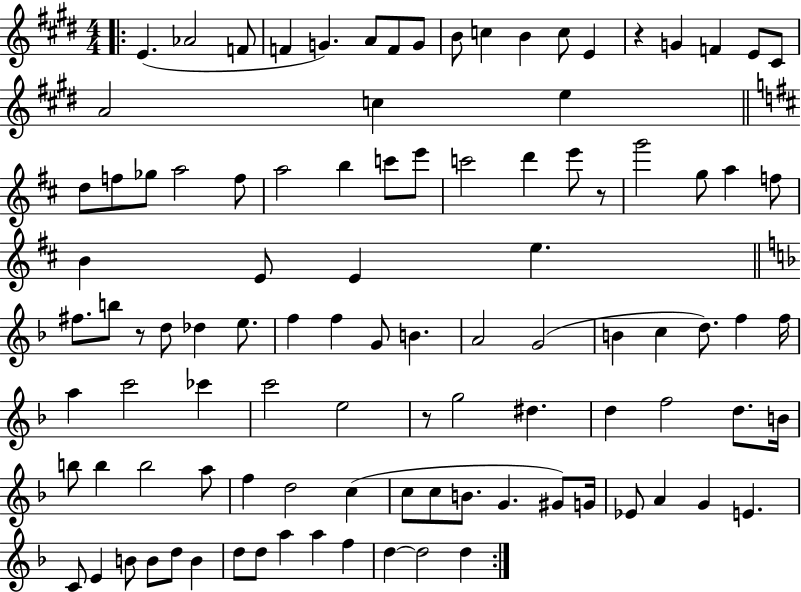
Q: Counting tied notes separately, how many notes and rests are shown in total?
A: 102